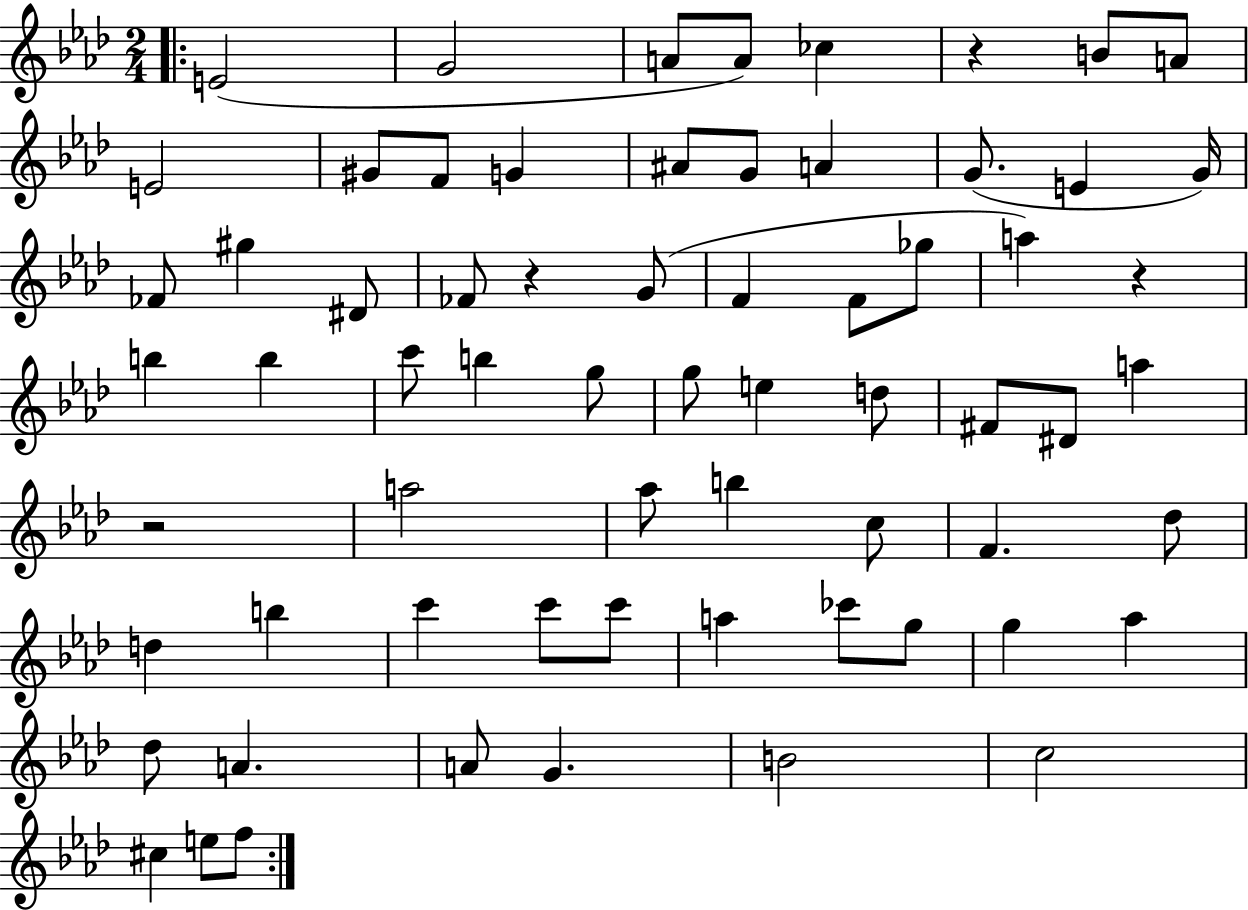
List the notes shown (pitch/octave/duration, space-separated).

E4/h G4/h A4/e A4/e Cb5/q R/q B4/e A4/e E4/h G#4/e F4/e G4/q A#4/e G4/e A4/q G4/e. E4/q G4/s Fb4/e G#5/q D#4/e Fb4/e R/q G4/e F4/q F4/e Gb5/e A5/q R/q B5/q B5/q C6/e B5/q G5/e G5/e E5/q D5/e F#4/e D#4/e A5/q R/h A5/h Ab5/e B5/q C5/e F4/q. Db5/e D5/q B5/q C6/q C6/e C6/e A5/q Cb6/e G5/e G5/q Ab5/q Db5/e A4/q. A4/e G4/q. B4/h C5/h C#5/q E5/e F5/e